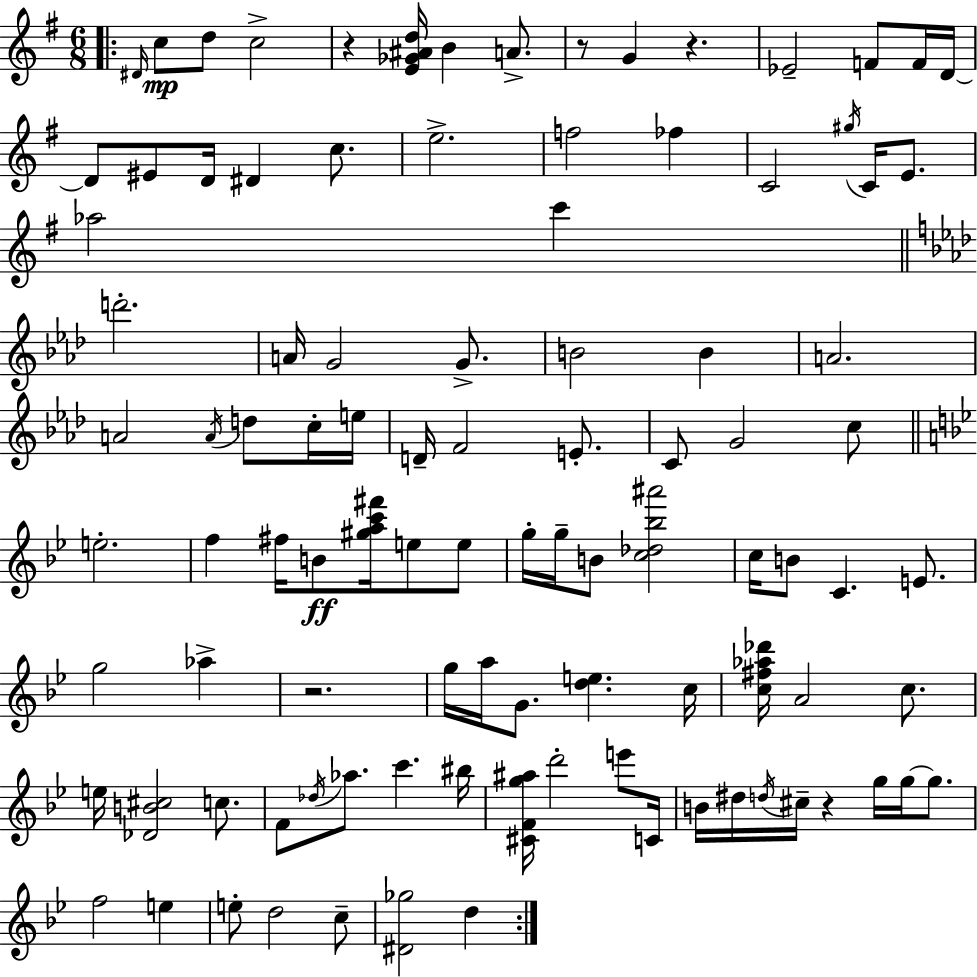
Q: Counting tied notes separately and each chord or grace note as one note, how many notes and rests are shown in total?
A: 100